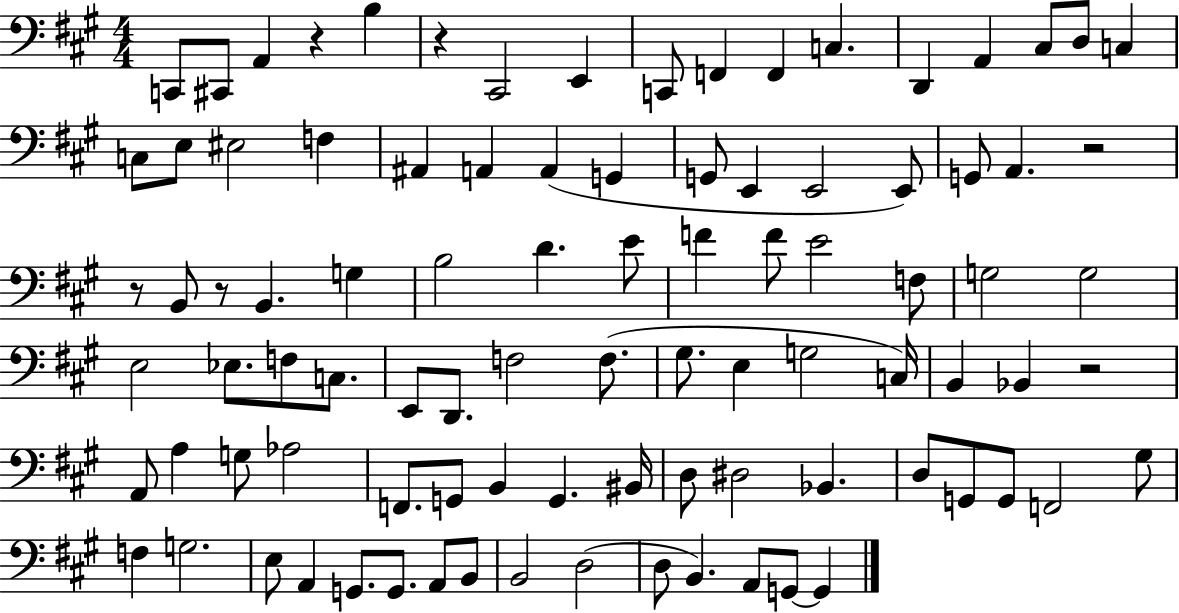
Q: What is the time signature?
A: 4/4